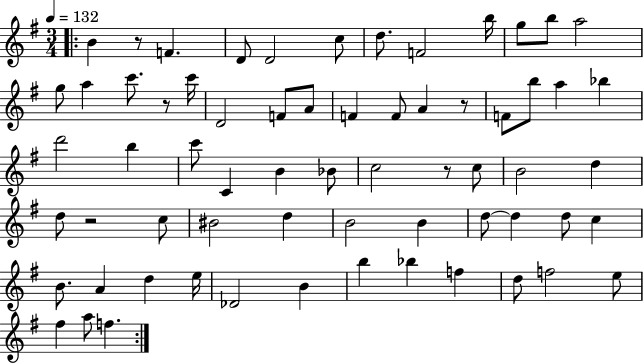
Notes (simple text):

B4/q R/e F4/q. D4/e D4/h C5/e D5/e. F4/h B5/s G5/e B5/e A5/h G5/e A5/q C6/e. R/e C6/s D4/h F4/e A4/e F4/q F4/e A4/q R/e F4/e B5/e A5/q Bb5/q D6/h B5/q C6/e C4/q B4/q Bb4/e C5/h R/e C5/e B4/h D5/q D5/e R/h C5/e B#4/h D5/q B4/h B4/q D5/e D5/q D5/e C5/q B4/e. A4/q D5/q E5/s Db4/h B4/q B5/q Bb5/q F5/q D5/e F5/h E5/e F#5/q A5/e F5/q.